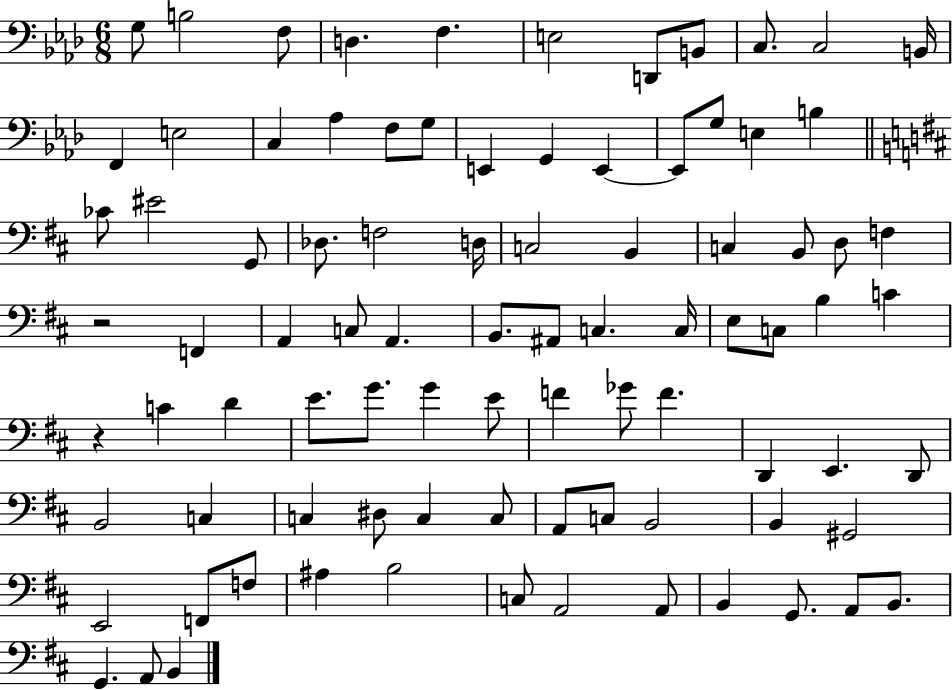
{
  \clef bass
  \numericTimeSignature
  \time 6/8
  \key aes \major
  g8 b2 f8 | d4. f4. | e2 d,8 b,8 | c8. c2 b,16 | \break f,4 e2 | c4 aes4 f8 g8 | e,4 g,4 e,4~ | e,8 g8 e4 b4 | \break \bar "||" \break \key d \major ces'8 eis'2 g,8 | des8. f2 d16 | c2 b,4 | c4 b,8 d8 f4 | \break r2 f,4 | a,4 c8 a,4. | b,8. ais,8 c4. c16 | e8 c8 b4 c'4 | \break r4 c'4 d'4 | e'8. g'8. g'4 e'8 | f'4 ges'8 f'4. | d,4 e,4. d,8 | \break b,2 c4 | c4 dis8 c4 c8 | a,8 c8 b,2 | b,4 gis,2 | \break e,2 f,8 f8 | ais4 b2 | c8 a,2 a,8 | b,4 g,8. a,8 b,8. | \break g,4. a,8 b,4 | \bar "|."
}